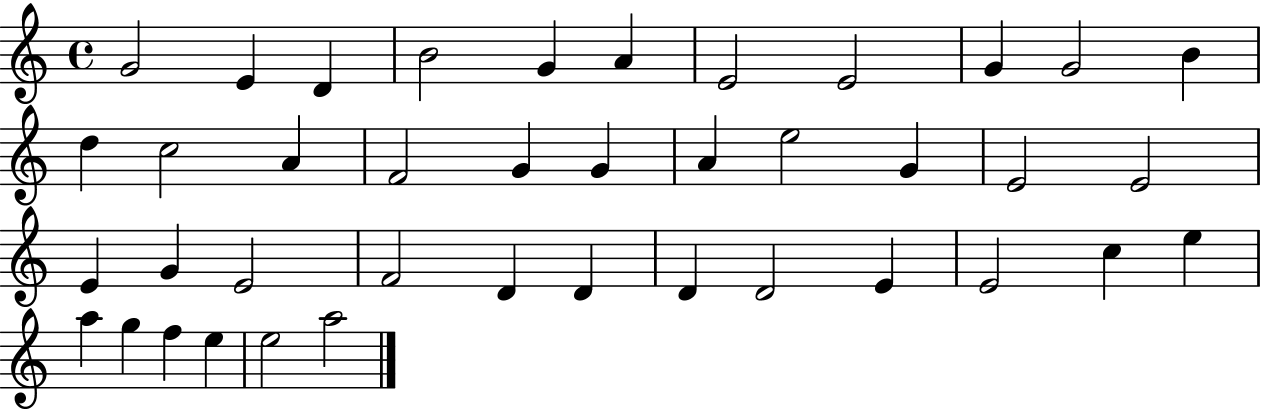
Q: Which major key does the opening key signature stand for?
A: C major